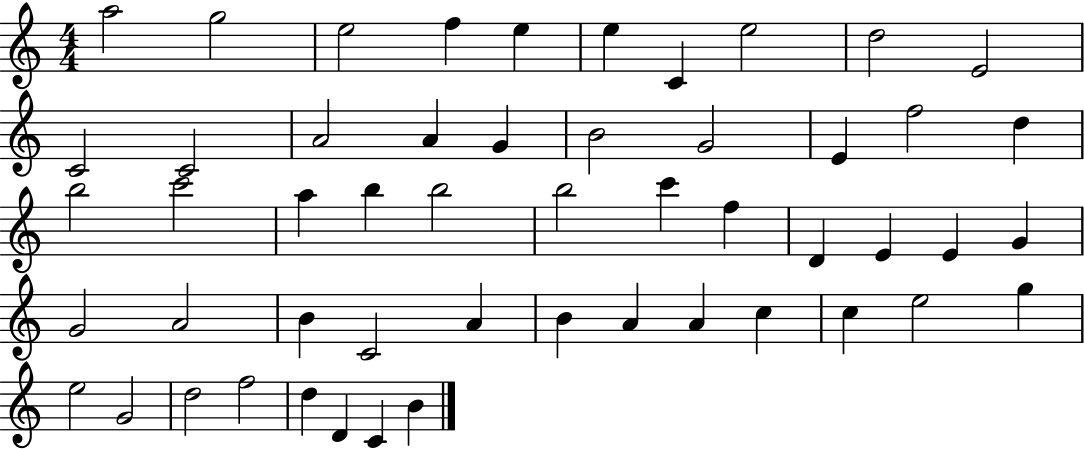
{
  \clef treble
  \numericTimeSignature
  \time 4/4
  \key c \major
  a''2 g''2 | e''2 f''4 e''4 | e''4 c'4 e''2 | d''2 e'2 | \break c'2 c'2 | a'2 a'4 g'4 | b'2 g'2 | e'4 f''2 d''4 | \break b''2 c'''2 | a''4 b''4 b''2 | b''2 c'''4 f''4 | d'4 e'4 e'4 g'4 | \break g'2 a'2 | b'4 c'2 a'4 | b'4 a'4 a'4 c''4 | c''4 e''2 g''4 | \break e''2 g'2 | d''2 f''2 | d''4 d'4 c'4 b'4 | \bar "|."
}